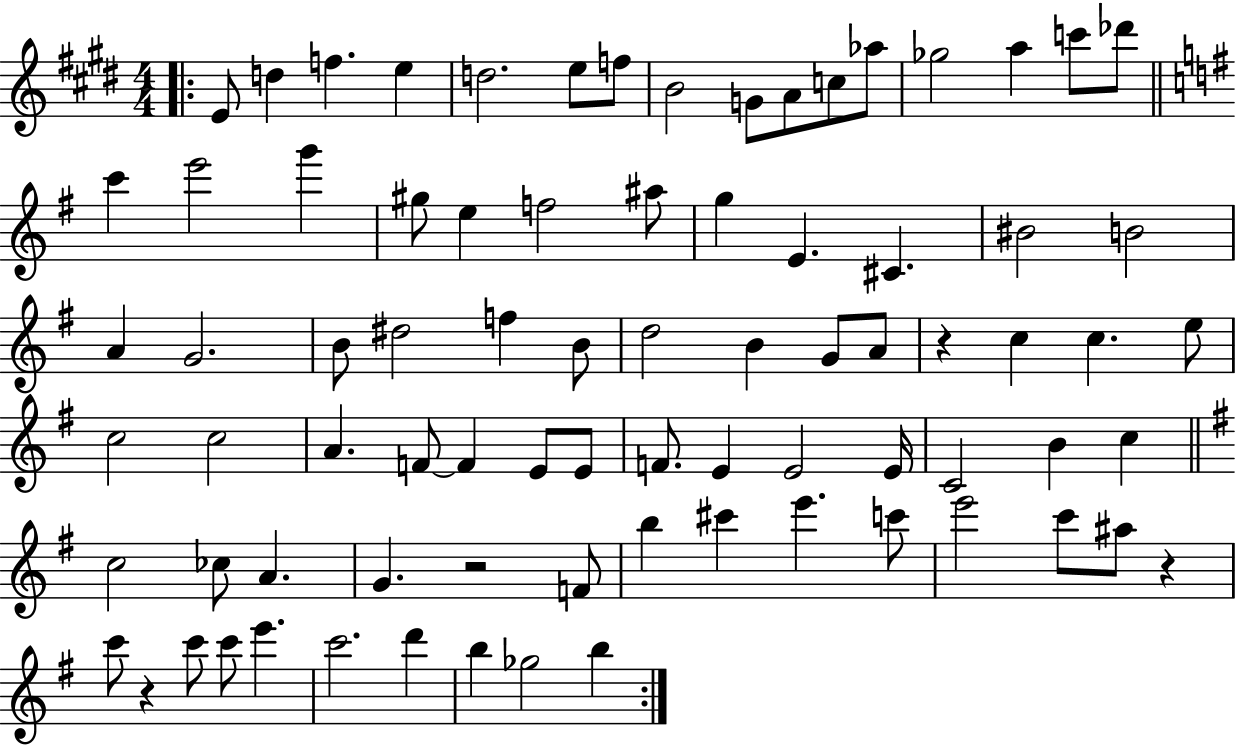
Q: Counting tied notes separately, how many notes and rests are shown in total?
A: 80